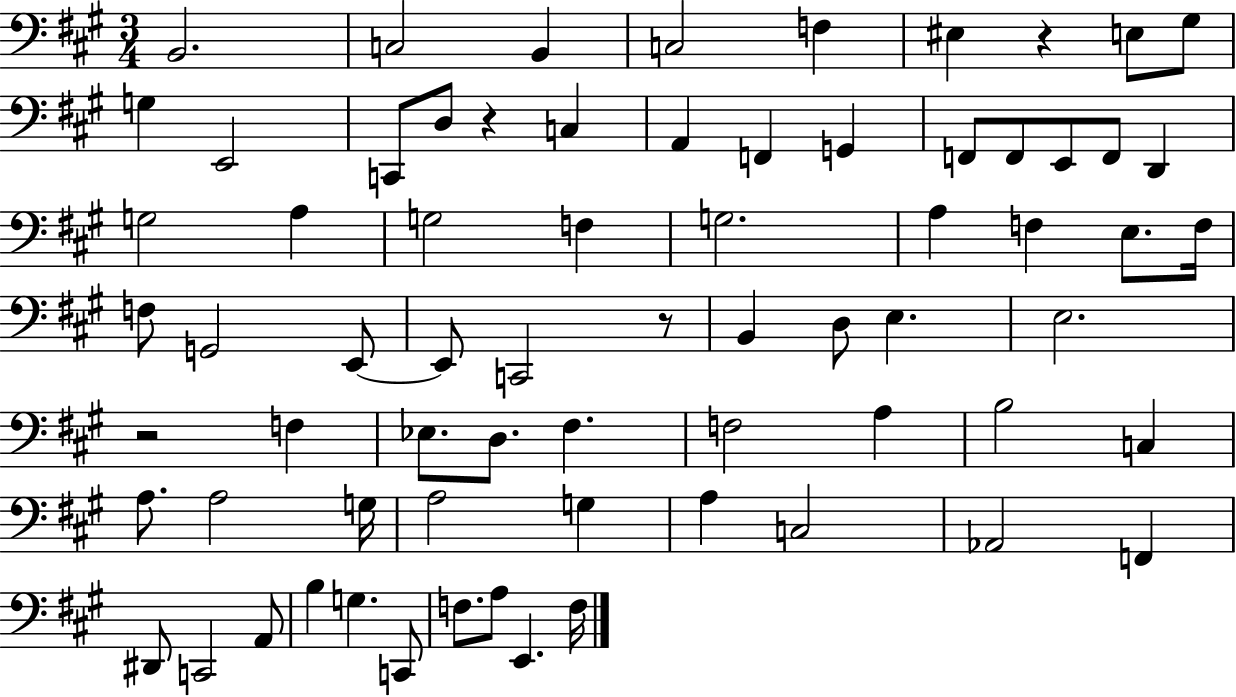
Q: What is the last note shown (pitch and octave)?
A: F3